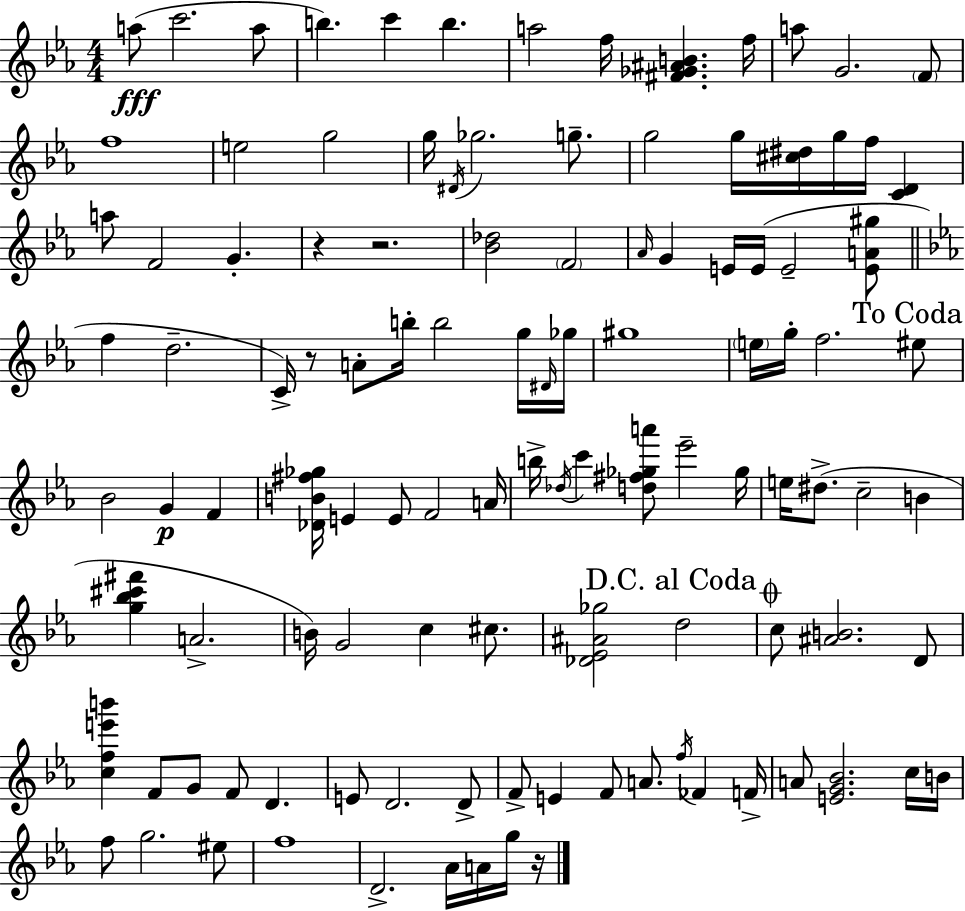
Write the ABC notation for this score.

X:1
T:
M:4/4
L:1/8
K:Eb
(!fff!=a c'6 =a | =b3) c'2 =b3 | =a4 f/2 [^F_G^A=B]3 =f/2 | =a G6 F |
f8 | =e4 g4 | g/2 {/^D/2} _g6 !tenuto!=g3/2 | g4 g/2 [^c^d]/2 g/2 f/2 [=C=D]2 |
=a F4 .G3 | z2 z6 | [B_d]4 F4 | {A/2} G2 =E/2 (=E/2 !tenuto!=E4 [=E=A^g] ||
K:Cm
f2 !tenuto!d6 | !accent!C/2) z .=A .=b/2 =b4 g/2 {^D/2} _g/2 | ^g8 | =e/2 .g/2 f6 ^e "^To Coda"|
B4 !p!G2 F2 | [_D=B^f_g]/2 =E2 =E =F4 =A/2 | !accent!=b/2 {/_d/2} c'2 [=d^f_g=a'] !tenuto!e'4 _g/2 | =e/2 (!accent!^d3/2 !tenuto!c4 =B2 |
[gb^c'^f']2 !accent!=A6 | =B/2) G4 c2 ^c3/2 | [_DE^A_g]4 =d4 "^D.C. al Coda"| !coda!c [^A=B]6 D |
[cf=e'=b']2 F G F D3 | =E D6 !accent!D | !accent!F =E2 F =A3/2 {/f/2} _F2 !accent!=F/2 | =A [=EGB]6 c/2 =B/2 |
f g6 ^e | f8 | !accent!D6 A/2 =A/2 g/2 z/2 |]